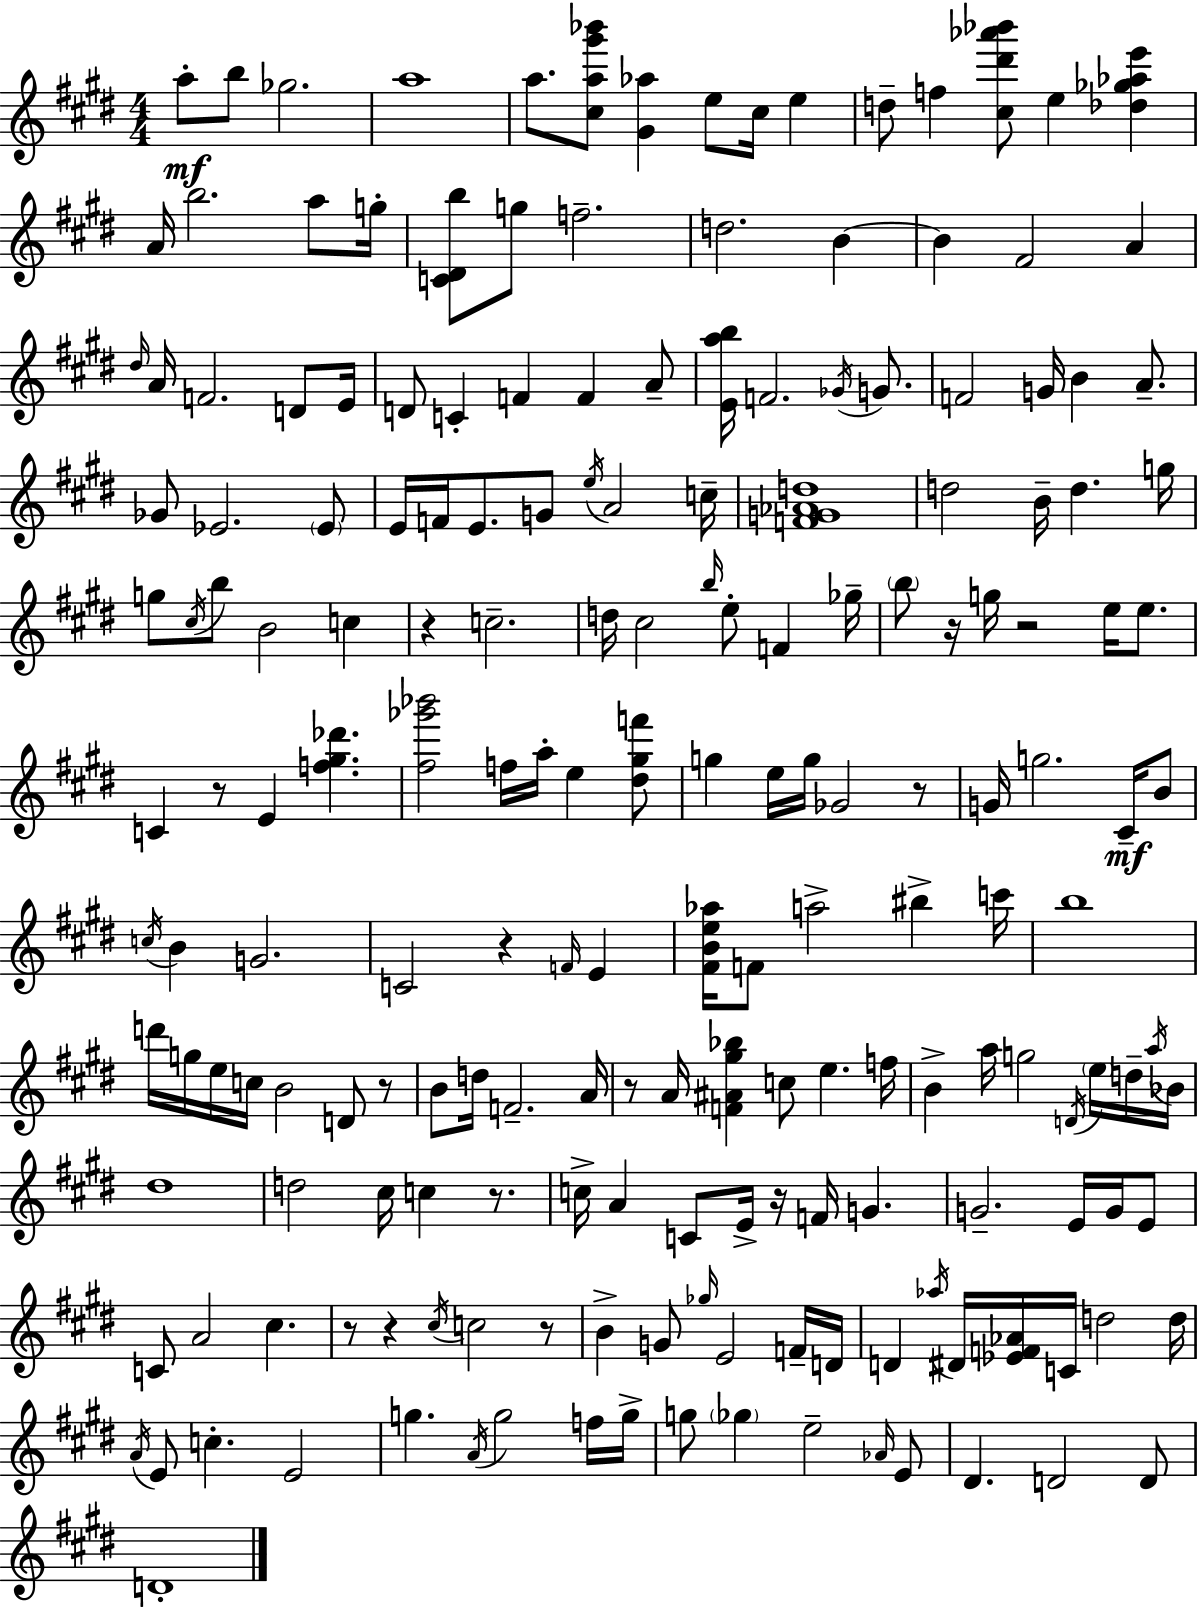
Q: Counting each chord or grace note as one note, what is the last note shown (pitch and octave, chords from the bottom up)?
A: D4